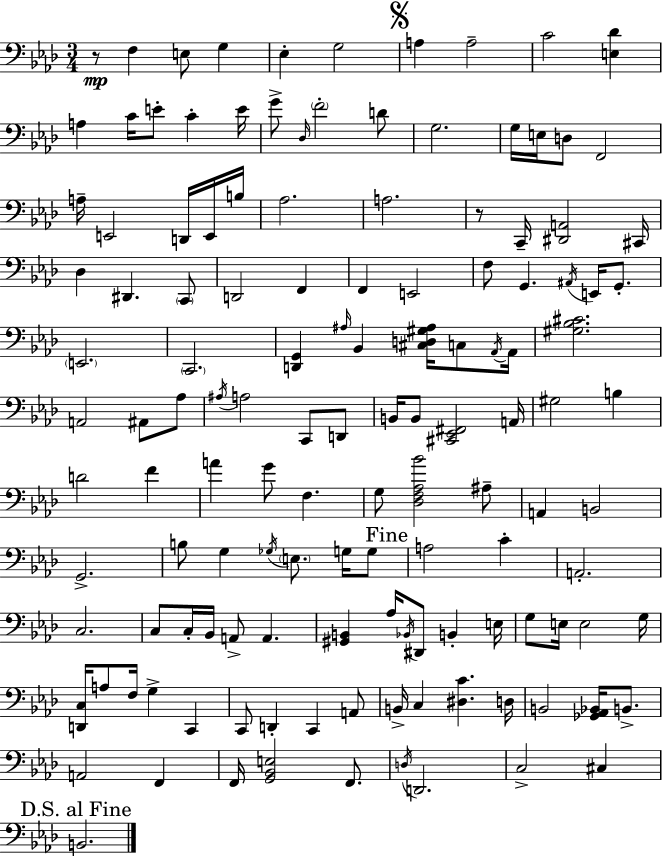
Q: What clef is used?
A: bass